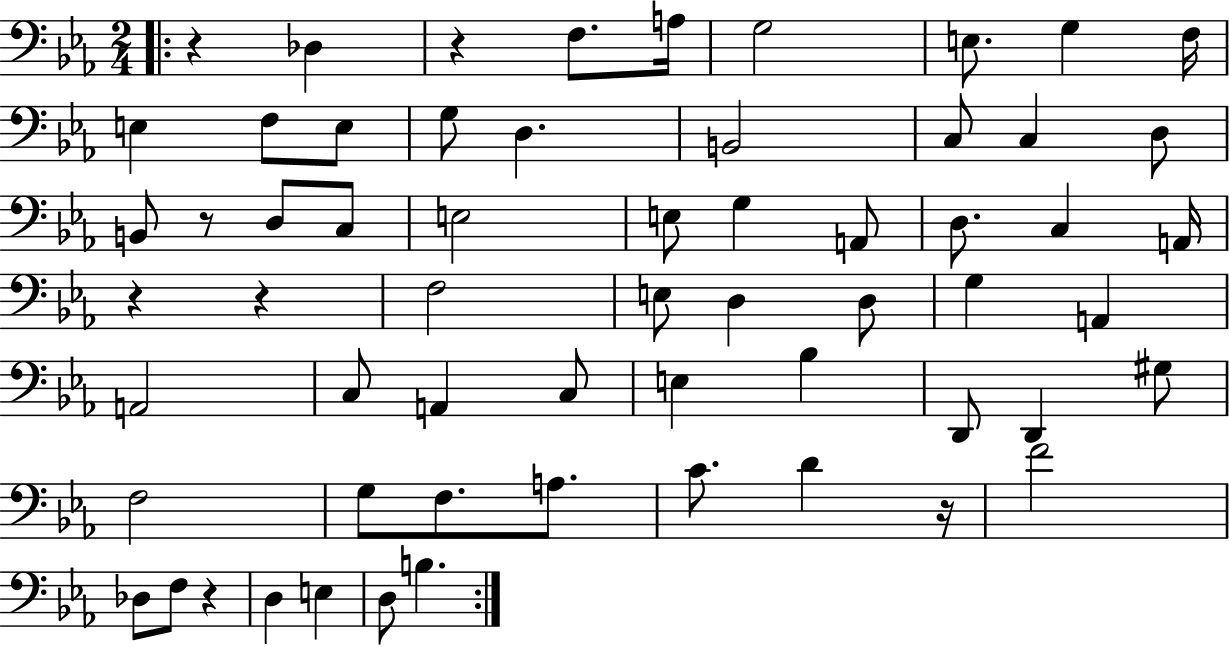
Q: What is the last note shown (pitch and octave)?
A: B3